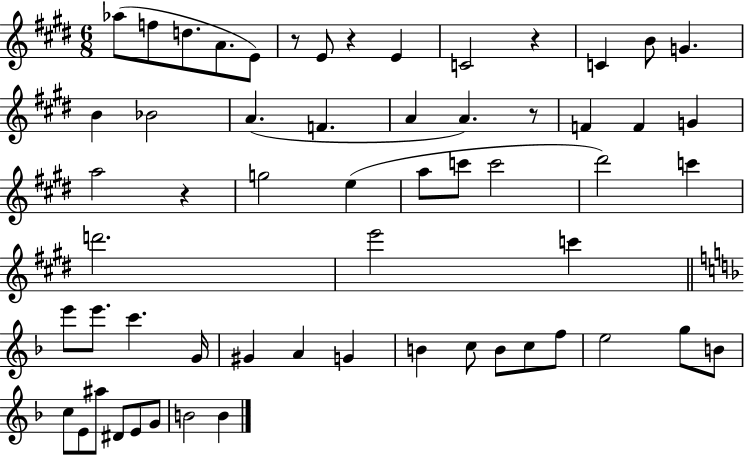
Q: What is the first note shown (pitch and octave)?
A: Ab5